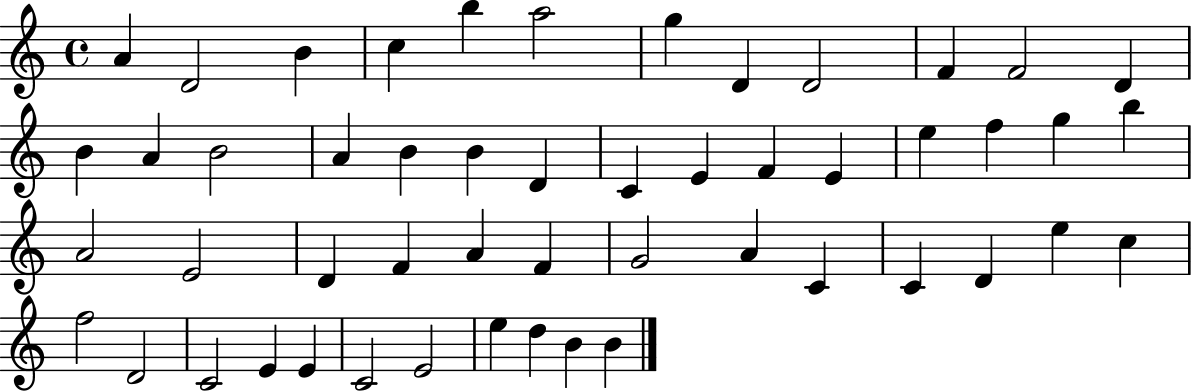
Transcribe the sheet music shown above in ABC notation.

X:1
T:
M:C
L:1/8
K:C
A2 D4 B2 | c2 b2 a4 | g2 D2 D4 | F2 F4 D2 |
B2 A2 B4 | A2 B2 B2 D2 | C2 E2 F2 E2 | e2 f2 g2 b2 |
A4 E4 | D2 F2 A2 F2 | G4 A2 C2 | C2 D2 e2 c2 |
f4 D4 | C4 E2 E2 | C4 E4 | e2 d2 B2 B2 |]